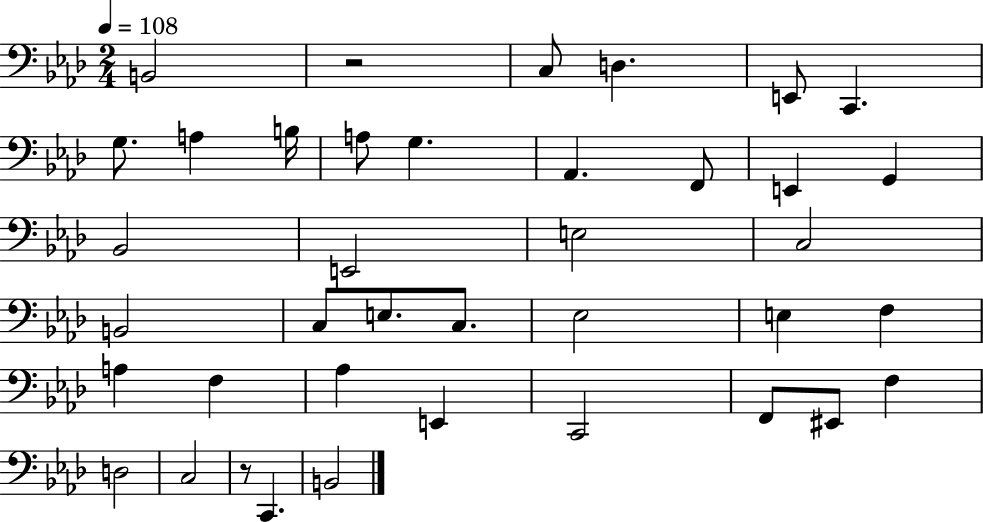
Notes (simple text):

B2/h R/h C3/e D3/q. E2/e C2/q. G3/e. A3/q B3/s A3/e G3/q. Ab2/q. F2/e E2/q G2/q Bb2/h E2/h E3/h C3/h B2/h C3/e E3/e. C3/e. Eb3/h E3/q F3/q A3/q F3/q Ab3/q E2/q C2/h F2/e E#2/e F3/q D3/h C3/h R/e C2/q. B2/h